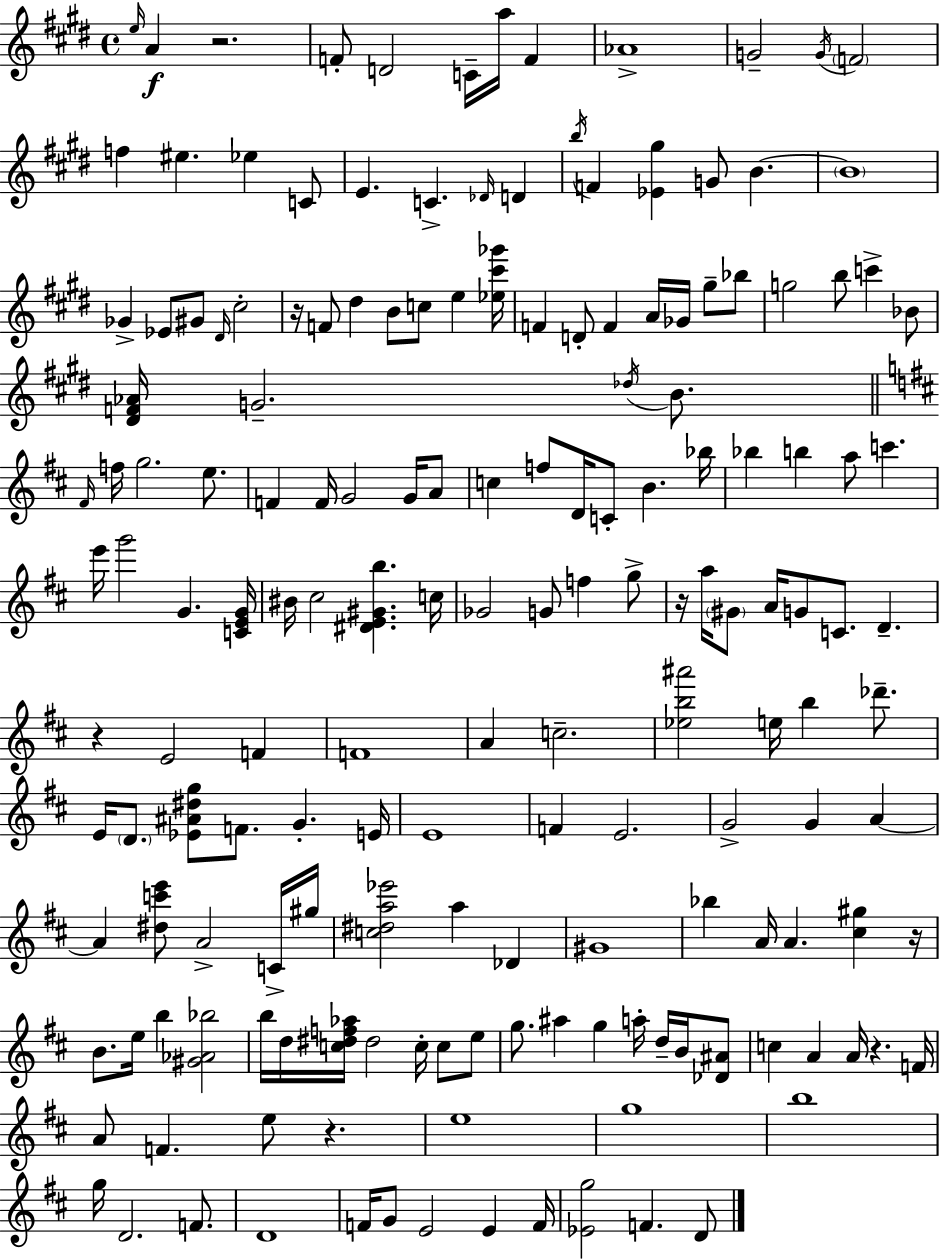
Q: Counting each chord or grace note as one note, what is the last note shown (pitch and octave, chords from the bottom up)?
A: D4